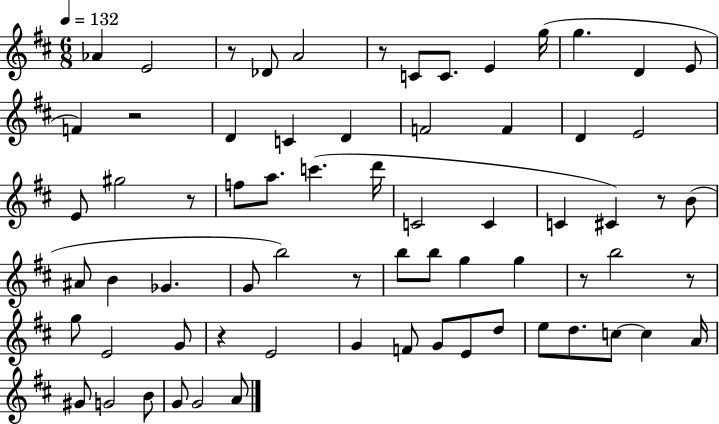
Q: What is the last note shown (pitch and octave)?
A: A4